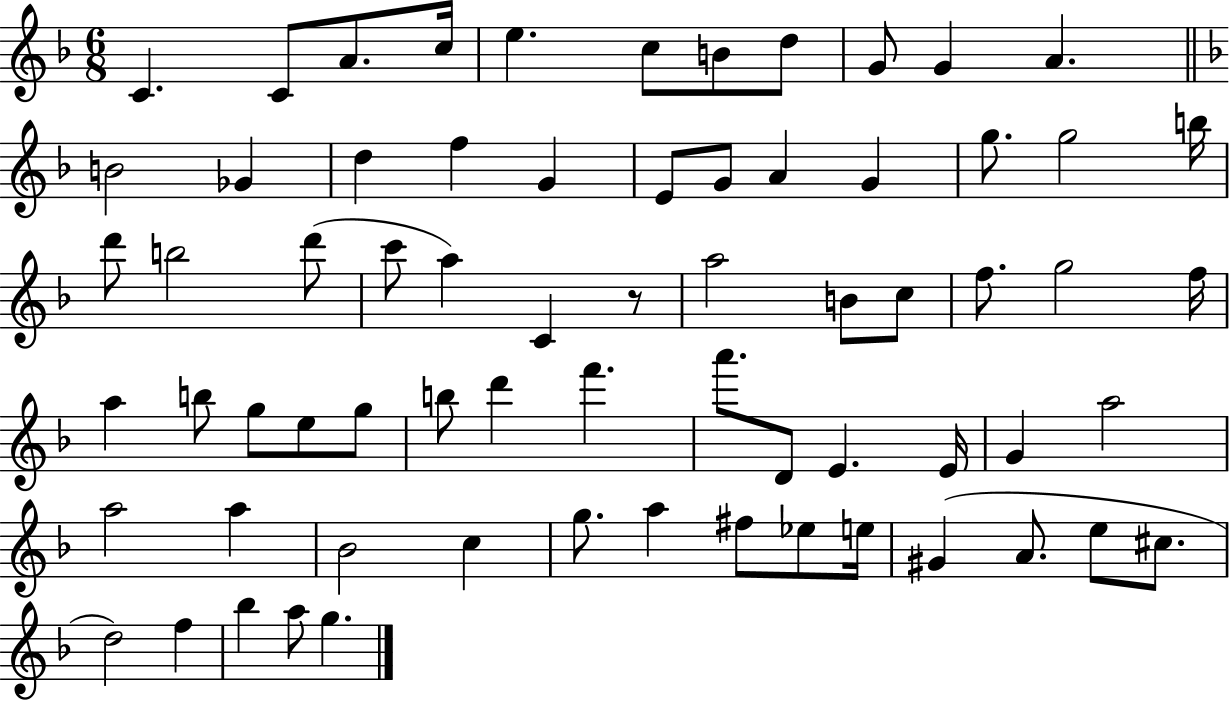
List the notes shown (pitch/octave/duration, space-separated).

C4/q. C4/e A4/e. C5/s E5/q. C5/e B4/e D5/e G4/e G4/q A4/q. B4/h Gb4/q D5/q F5/q G4/q E4/e G4/e A4/q G4/q G5/e. G5/h B5/s D6/e B5/h D6/e C6/e A5/q C4/q R/e A5/h B4/e C5/e F5/e. G5/h F5/s A5/q B5/e G5/e E5/e G5/e B5/e D6/q F6/q. A6/e. D4/e E4/q. E4/s G4/q A5/h A5/h A5/q Bb4/h C5/q G5/e. A5/q F#5/e Eb5/e E5/s G#4/q A4/e. E5/e C#5/e. D5/h F5/q Bb5/q A5/e G5/q.